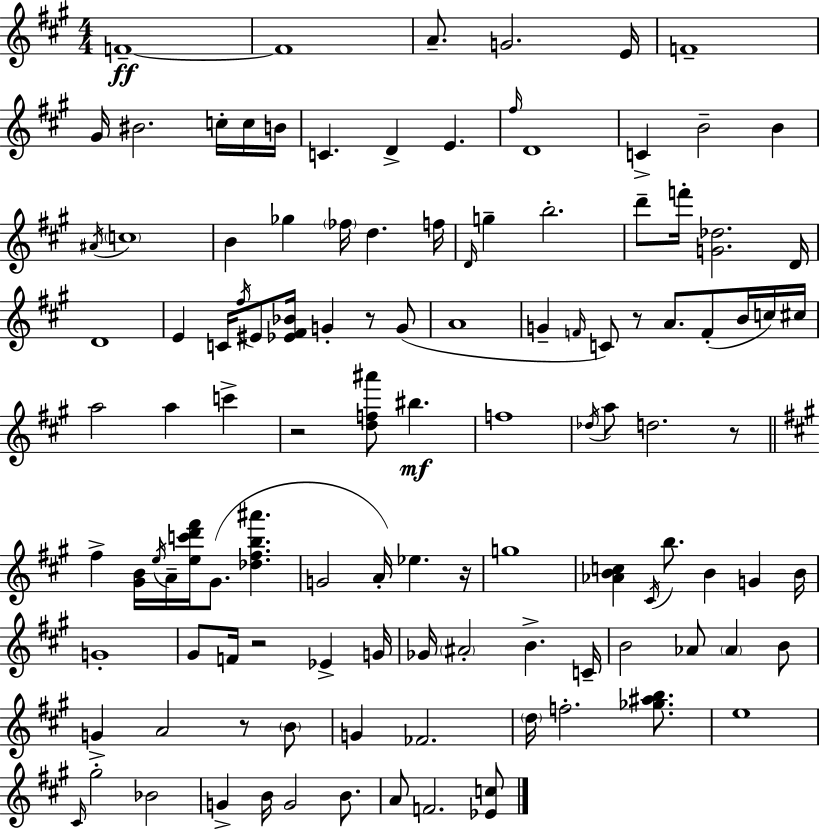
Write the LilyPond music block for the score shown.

{
  \clef treble
  \numericTimeSignature
  \time 4/4
  \key a \major
  f'1--~\ff | f'1 | a'8.-- g'2. e'16 | f'1-- | \break gis'16 bis'2. c''16-. c''16 b'16 | c'4. d'4-> e'4. | \grace { fis''16 } d'1 | c'4-> b'2-- b'4 | \break \acciaccatura { ais'16 } \parenthesize c''1 | b'4 ges''4 \parenthesize fes''16 d''4. f''16 | \grace { d'16 } g''4-- b''2.-. | d'''8-- f'''16-. <g' des''>2. d'16 | \break d'1 | e'4 c'16 \acciaccatura { fis''16 } eis'8 <ees' fis' bes'>16 g'4-. r8 g'8( | a'1 | g'4-- \grace { f'16 } c'8) r8 a'8. f'8-.( b'16 c''16) cis''16 | \break a''2 a''4 c'''4-> | r2 <d'' f'' ais'''>8 bis''4.\mf | f''1 | \acciaccatura { des''16 } a''8 d''2. r8 | \break \bar "||" \break \key a \major fis''4-> <gis' b'>16 \acciaccatura { e''16 } a'16-- <e'' c''' d''' fis'''>16 gis'8.( <des'' fis'' b'' ais'''>4. | g'2 a'16-.) ees''4. r16 | g''1 | <aes' b' c''>4 \acciaccatura { cis'16 } b''8. b'4 g'4 b'16 | \break g'1-. | gis'8 f'16 r2 ees'4-> g'16 | ges'16 \parenthesize ais'2-. b'4.-> c'16-- | b'2 aes'8 \parenthesize aes'4 b'8 | \break g'4-> a'2 r8 \parenthesize b'8 | g'4 fes'2. | \parenthesize d''16 f''2.-. <ges'' ais'' b''>8. | e''1 | \break \grace { cis'16 } gis''2-. bes'2 | g'4-> b'16 g'2 b'8. | a'8 f'2. <ees' c''>8 | \bar "|."
}